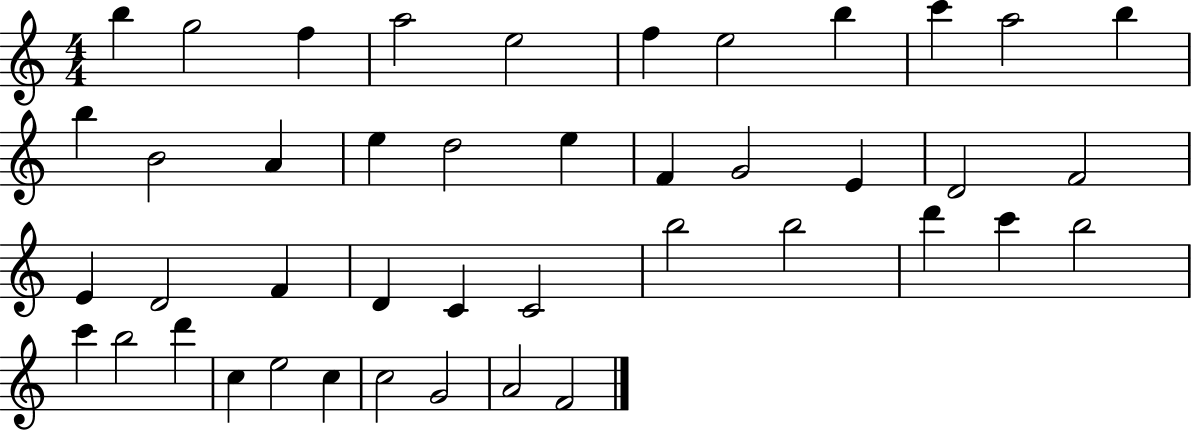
{
  \clef treble
  \numericTimeSignature
  \time 4/4
  \key c \major
  b''4 g''2 f''4 | a''2 e''2 | f''4 e''2 b''4 | c'''4 a''2 b''4 | \break b''4 b'2 a'4 | e''4 d''2 e''4 | f'4 g'2 e'4 | d'2 f'2 | \break e'4 d'2 f'4 | d'4 c'4 c'2 | b''2 b''2 | d'''4 c'''4 b''2 | \break c'''4 b''2 d'''4 | c''4 e''2 c''4 | c''2 g'2 | a'2 f'2 | \break \bar "|."
}